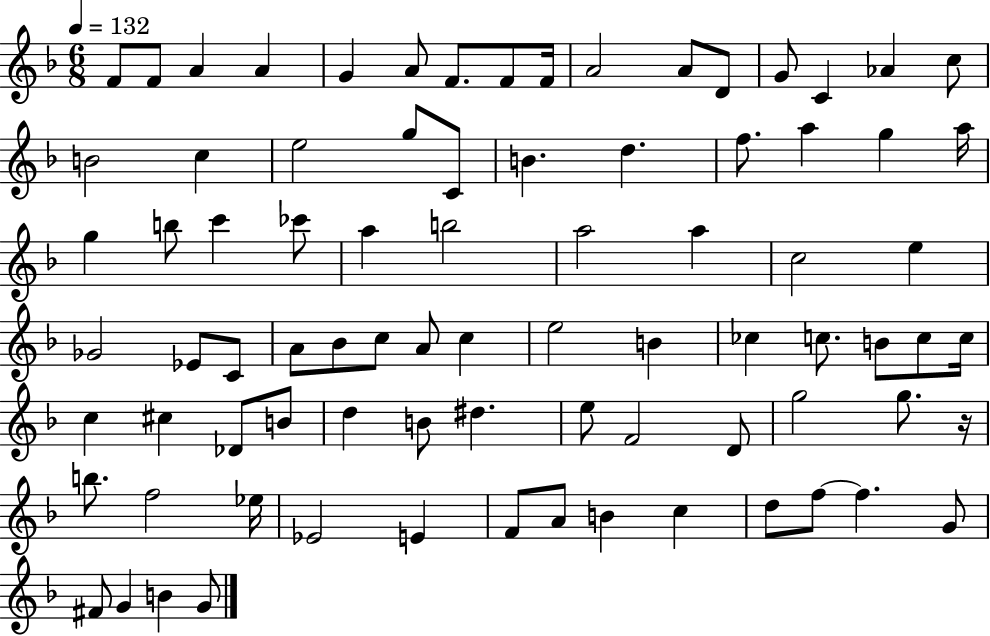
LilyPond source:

{
  \clef treble
  \numericTimeSignature
  \time 6/8
  \key f \major
  \tempo 4 = 132
  f'8 f'8 a'4 a'4 | g'4 a'8 f'8. f'8 f'16 | a'2 a'8 d'8 | g'8 c'4 aes'4 c''8 | \break b'2 c''4 | e''2 g''8 c'8 | b'4. d''4. | f''8. a''4 g''4 a''16 | \break g''4 b''8 c'''4 ces'''8 | a''4 b''2 | a''2 a''4 | c''2 e''4 | \break ges'2 ees'8 c'8 | a'8 bes'8 c''8 a'8 c''4 | e''2 b'4 | ces''4 c''8. b'8 c''8 c''16 | \break c''4 cis''4 des'8 b'8 | d''4 b'8 dis''4. | e''8 f'2 d'8 | g''2 g''8. r16 | \break b''8. f''2 ees''16 | ees'2 e'4 | f'8 a'8 b'4 c''4 | d''8 f''8~ f''4. g'8 | \break fis'8 g'4 b'4 g'8 | \bar "|."
}